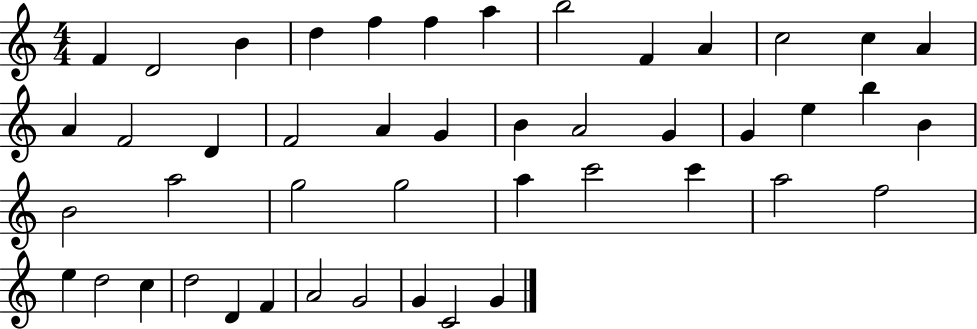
F4/q D4/h B4/q D5/q F5/q F5/q A5/q B5/h F4/q A4/q C5/h C5/q A4/q A4/q F4/h D4/q F4/h A4/q G4/q B4/q A4/h G4/q G4/q E5/q B5/q B4/q B4/h A5/h G5/h G5/h A5/q C6/h C6/q A5/h F5/h E5/q D5/h C5/q D5/h D4/q F4/q A4/h G4/h G4/q C4/h G4/q